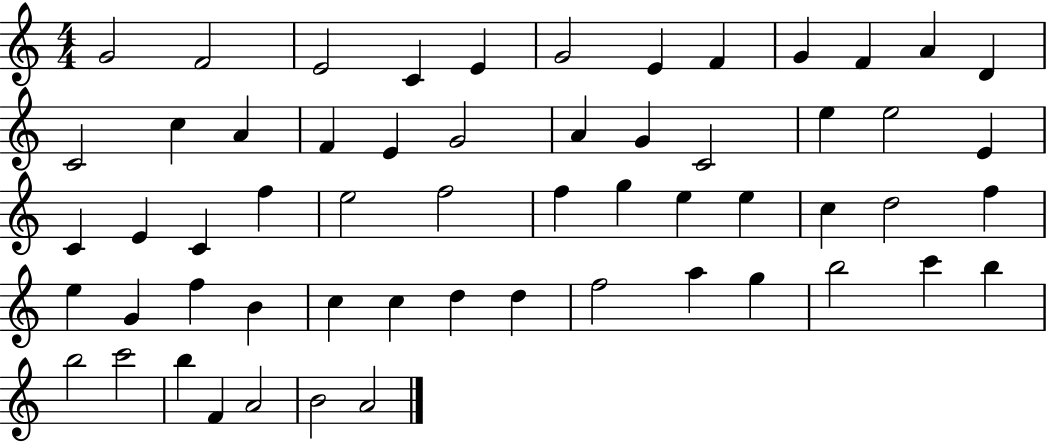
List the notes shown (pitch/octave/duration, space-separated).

G4/h F4/h E4/h C4/q E4/q G4/h E4/q F4/q G4/q F4/q A4/q D4/q C4/h C5/q A4/q F4/q E4/q G4/h A4/q G4/q C4/h E5/q E5/h E4/q C4/q E4/q C4/q F5/q E5/h F5/h F5/q G5/q E5/q E5/q C5/q D5/h F5/q E5/q G4/q F5/q B4/q C5/q C5/q D5/q D5/q F5/h A5/q G5/q B5/h C6/q B5/q B5/h C6/h B5/q F4/q A4/h B4/h A4/h